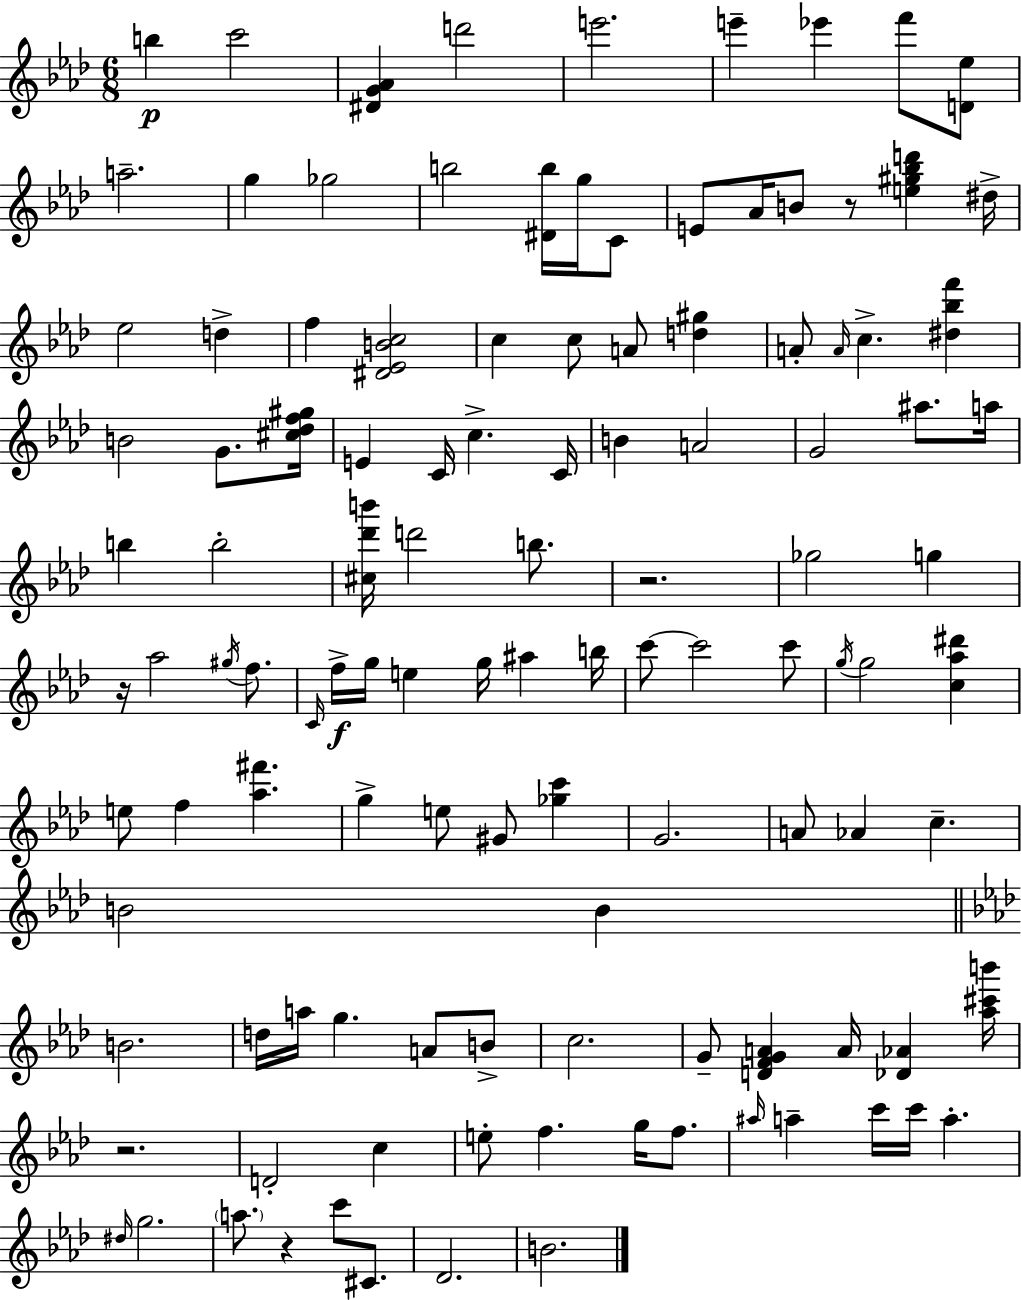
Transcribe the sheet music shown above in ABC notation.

X:1
T:
M:6/8
L:1/8
K:Fm
!p!=b2 c'4 | [^DGA]2 =d'4 | =e'6 | !tenuto!=e'2 _e'2 f' [=D_e] |
!tenuto!=a6 | g2 _g4 | =b4 [^D=b]/2 g/2 C | =E A/2 =B z [=e^g_b=d']2 !accent!^d/2 |
e4 !accent!=d2 | f2 [^DE=Bc]4 | c2 c =A [=d^g]2 | .=A {=A/2} !accent!c3 [^dbf']2 |
=B4 G3/2 [^cdf^g]/2 | =E2 C/2 !accent!c3 C/2 | =B2 =A4 | G4 ^a3/2 =a/2 |
=b2 .=b4 | [^cd'=b']/2 =d'4 =b3/2 | z6 | _g4 =g2 |
z/2 a4 {/^g/2} f3/2 | {C/2} !f!!accent!f/2 g/2 =e2 g/2 ^a2 =b/2 | c'- c'4 c' | {/g/2} g4 [ca^d']2 |
=e f2 [a^f']3 | !accent!g2 =e ^G [_gc']2 | G6 | =A _A2 !tenuto!c3 |
=B4 =B2 ||
K:Fm
=B6 | =d/2 =a/2 g3 =A !accent!=B | c6 | !tenuto!G [=DFG=A]2 =A/2 [_D_A]2 [_a^c'=b']/2 |
z6 | .=D4 c2 | .=e f3 g/2 f3/2 | {^a/2} !tenuto!=a2 c'/2 c'/2 .=a3 |
{^d/2} g6 | =a3/2 z2 c' ^C3/2 | D6 | =B6 |]